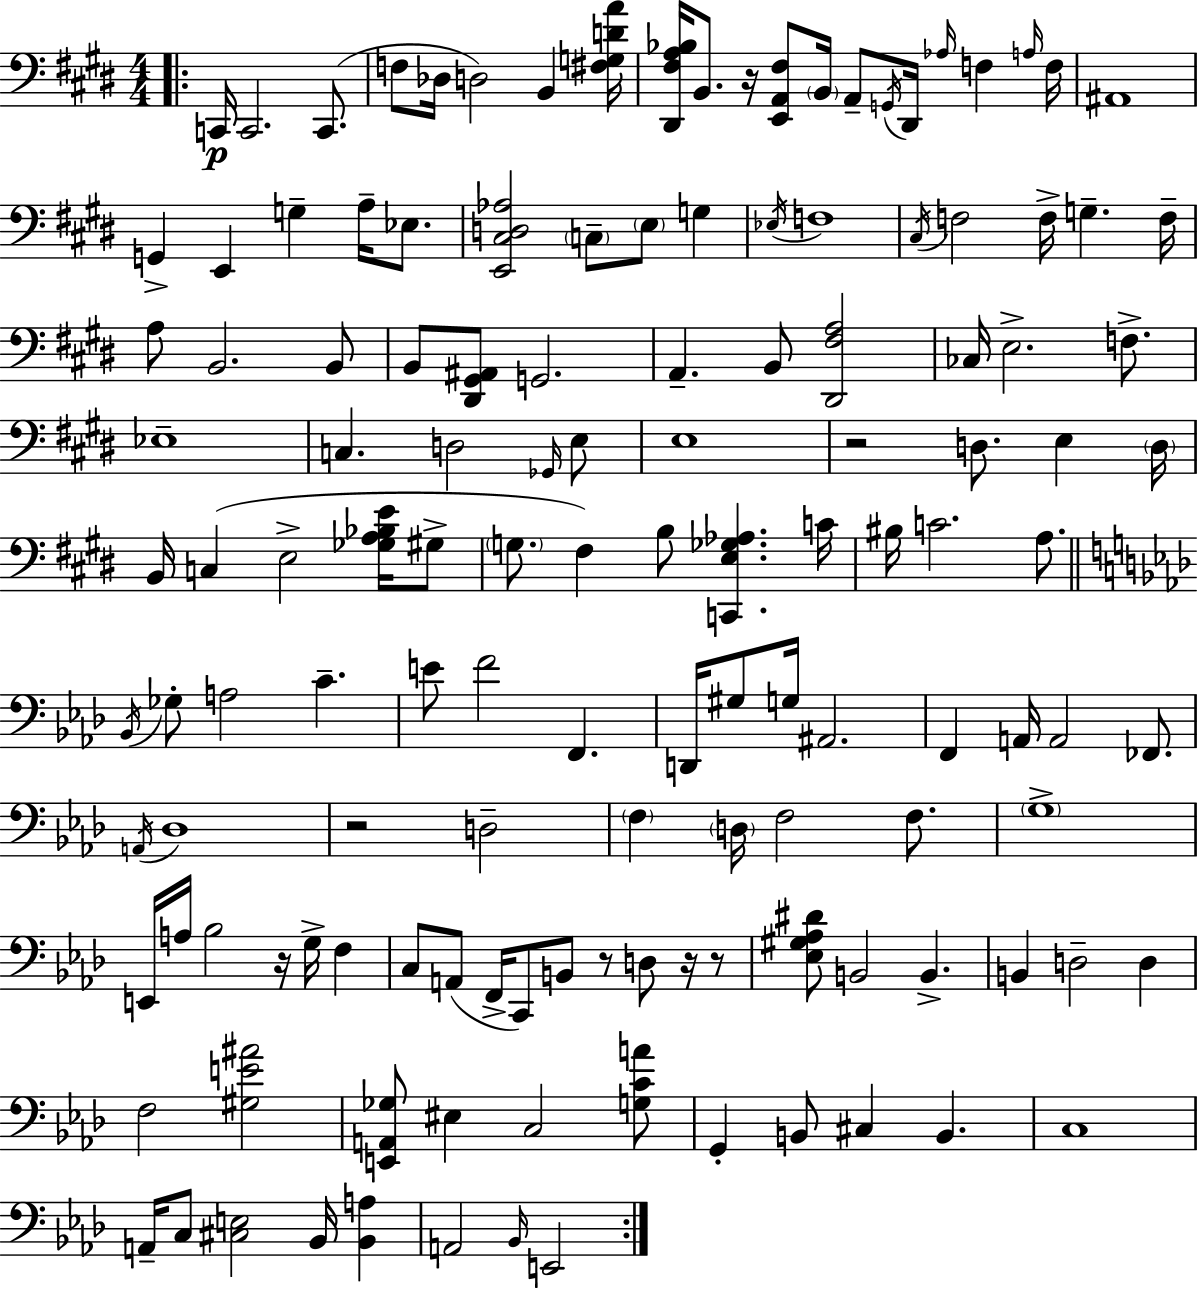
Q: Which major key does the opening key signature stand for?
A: E major